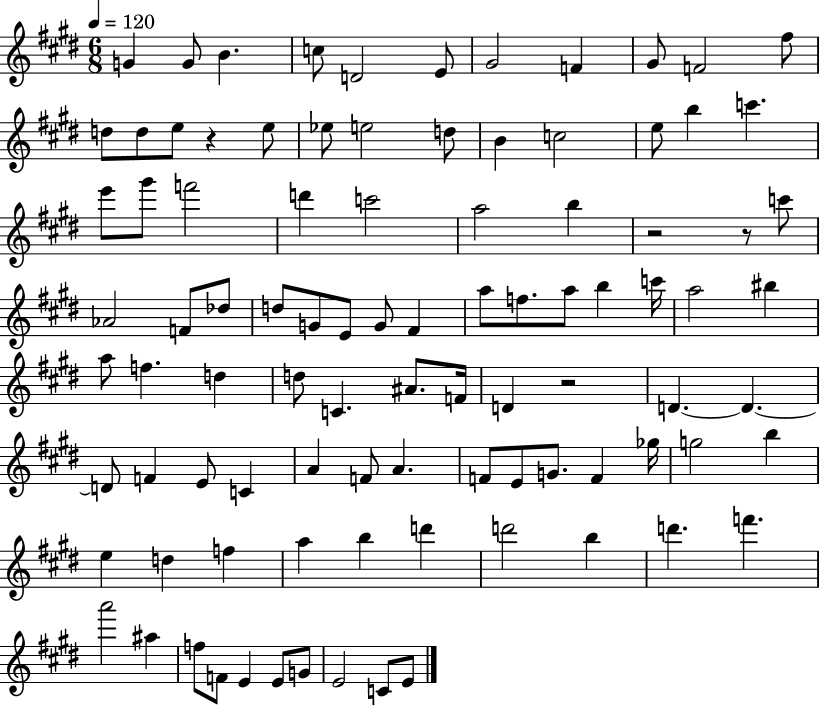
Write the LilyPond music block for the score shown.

{
  \clef treble
  \numericTimeSignature
  \time 6/8
  \key e \major
  \tempo 4 = 120
  g'4 g'8 b'4. | c''8 d'2 e'8 | gis'2 f'4 | gis'8 f'2 fis''8 | \break d''8 d''8 e''8 r4 e''8 | ees''8 e''2 d''8 | b'4 c''2 | e''8 b''4 c'''4. | \break e'''8 gis'''8 f'''2 | d'''4 c'''2 | a''2 b''4 | r2 r8 c'''8 | \break aes'2 f'8 des''8 | d''8 g'8 e'8 g'8 fis'4 | a''8 f''8. a''8 b''4 c'''16 | a''2 bis''4 | \break a''8 f''4. d''4 | d''8 c'4. ais'8. f'16 | d'4 r2 | d'4.~ d'4.~ | \break d'8 f'4 e'8 c'4 | a'4 f'8 a'4. | f'8 e'8 g'8. f'4 ges''16 | g''2 b''4 | \break e''4 d''4 f''4 | a''4 b''4 d'''4 | d'''2 b''4 | d'''4. f'''4. | \break a'''2 ais''4 | f''8 f'8 e'4 e'8 g'8 | e'2 c'8 e'8 | \bar "|."
}